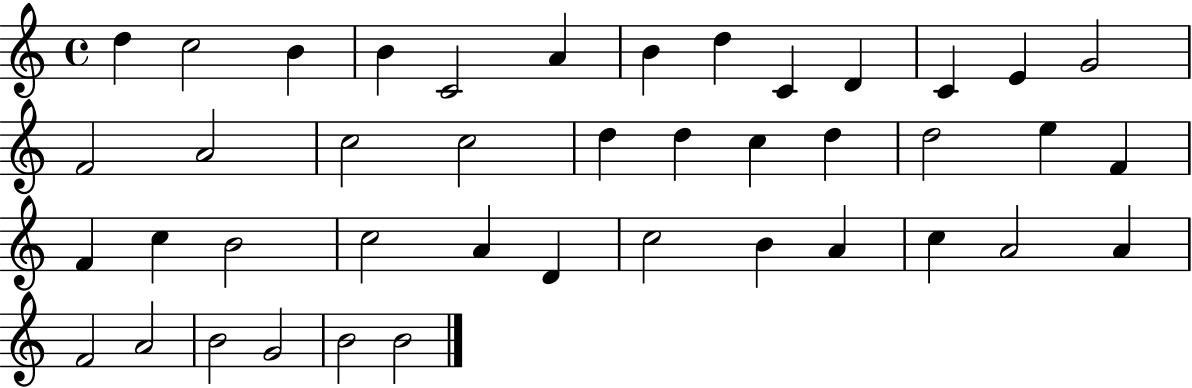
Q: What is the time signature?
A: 4/4